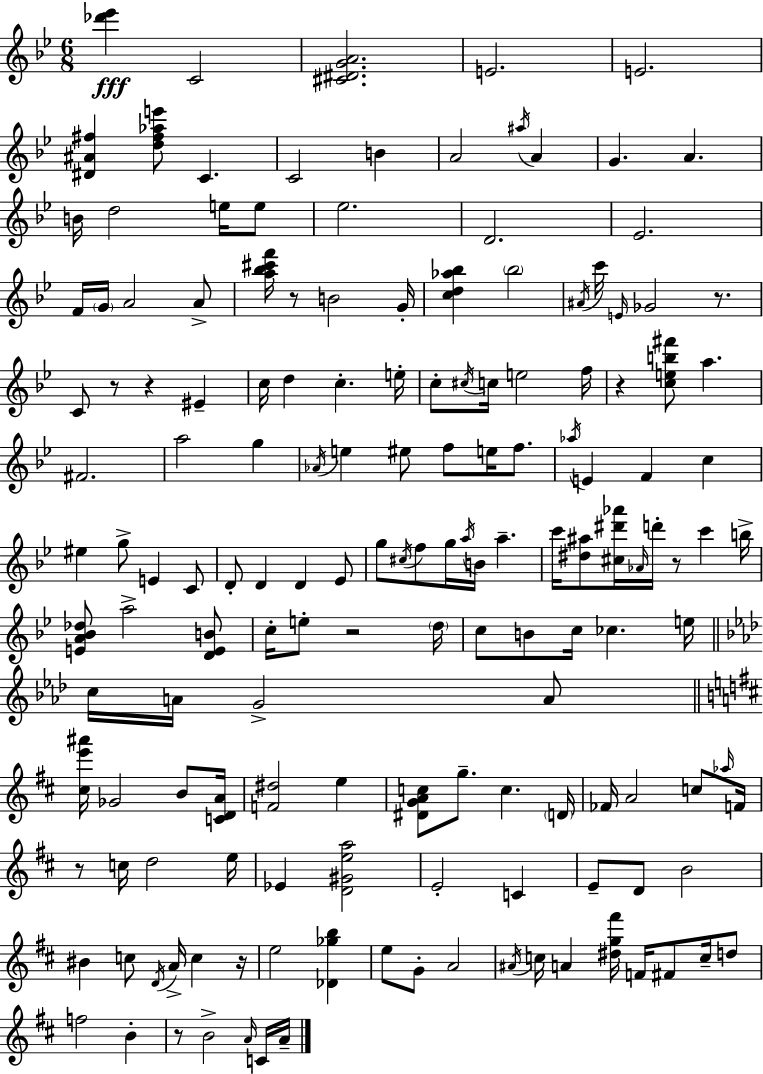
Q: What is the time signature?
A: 6/8